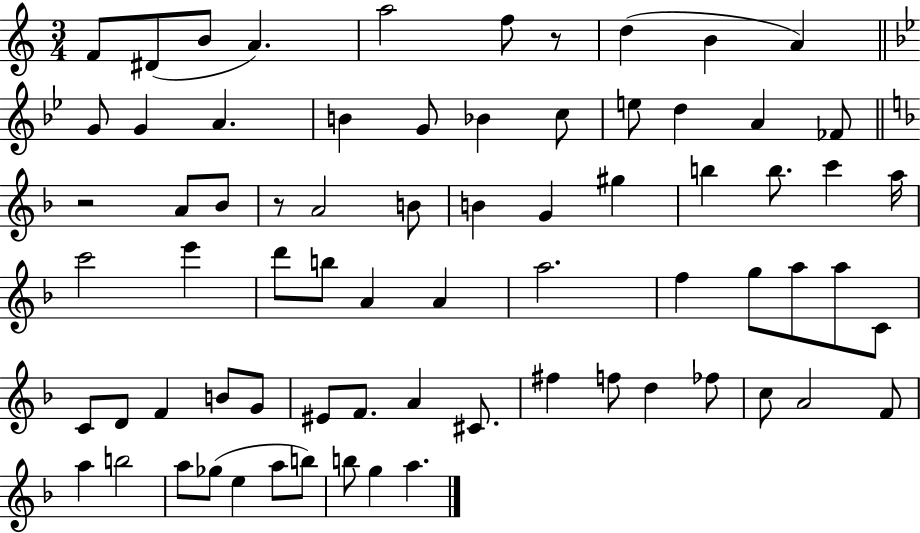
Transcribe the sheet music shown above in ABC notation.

X:1
T:
M:3/4
L:1/8
K:C
F (^D B A3) | a4 f z | (d2 B2 A2) ||
K:Gm
G G2 A3 | =B2 G _B2 c | =e d2 A2 _F ||
K:Dm
z4 A B | z A4 =B | =B2 G2 ^g2 | =b2 =b3/2 c'2 a/2 |
c'4 e'2 | d' =b A2 A2 | a6 | f2 g a a C |
C D F2 =B G | ^E F3/2 A2 ^C3/2 | ^f2 =f d2 _f | c A4 F |
a2 =b4 | a (_g e2 a =b) | =b g2 a3 |]